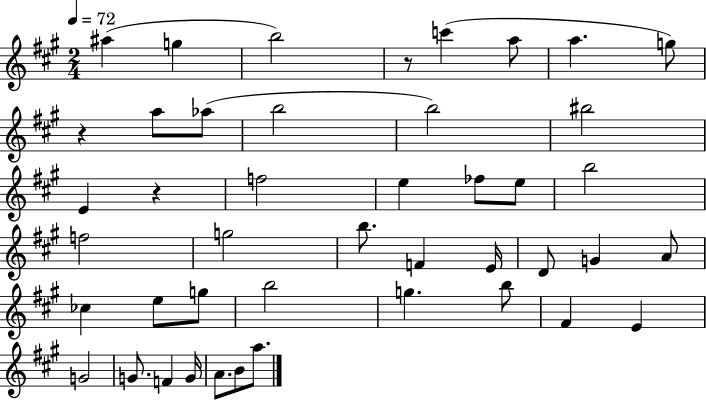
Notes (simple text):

A#5/q G5/q B5/h R/e C6/q A5/e A5/q. G5/e R/q A5/e Ab5/e B5/h B5/h B#5/h E4/q R/q F5/h E5/q Fb5/e E5/e B5/h F5/h G5/h B5/e. F4/q E4/s D4/e G4/q A4/e Cb5/q E5/e G5/e B5/h G5/q. B5/e F#4/q E4/q G4/h G4/e. F4/q G4/s A4/e. B4/e A5/e.